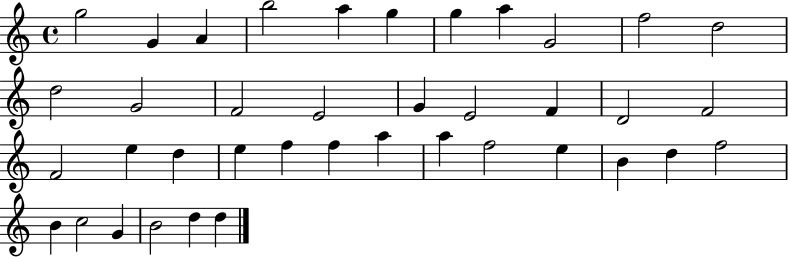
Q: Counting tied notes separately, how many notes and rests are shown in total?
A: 39